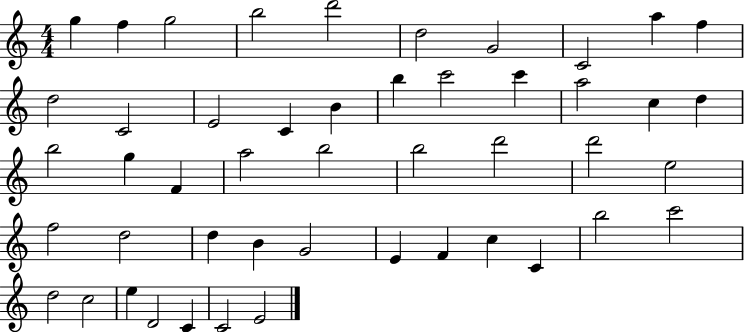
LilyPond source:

{
  \clef treble
  \numericTimeSignature
  \time 4/4
  \key c \major
  g''4 f''4 g''2 | b''2 d'''2 | d''2 g'2 | c'2 a''4 f''4 | \break d''2 c'2 | e'2 c'4 b'4 | b''4 c'''2 c'''4 | a''2 c''4 d''4 | \break b''2 g''4 f'4 | a''2 b''2 | b''2 d'''2 | d'''2 e''2 | \break f''2 d''2 | d''4 b'4 g'2 | e'4 f'4 c''4 c'4 | b''2 c'''2 | \break d''2 c''2 | e''4 d'2 c'4 | c'2 e'2 | \bar "|."
}